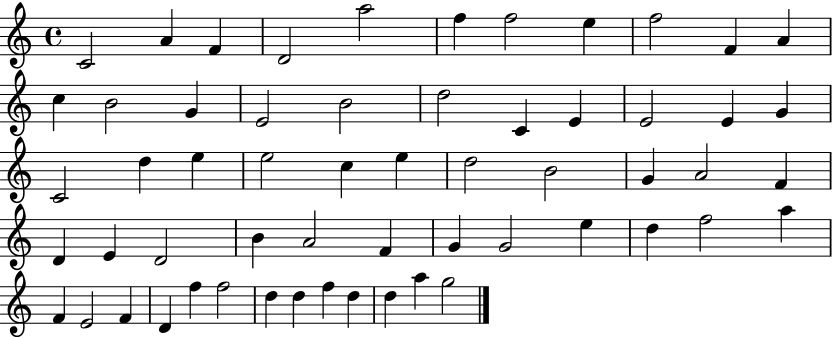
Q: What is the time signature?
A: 4/4